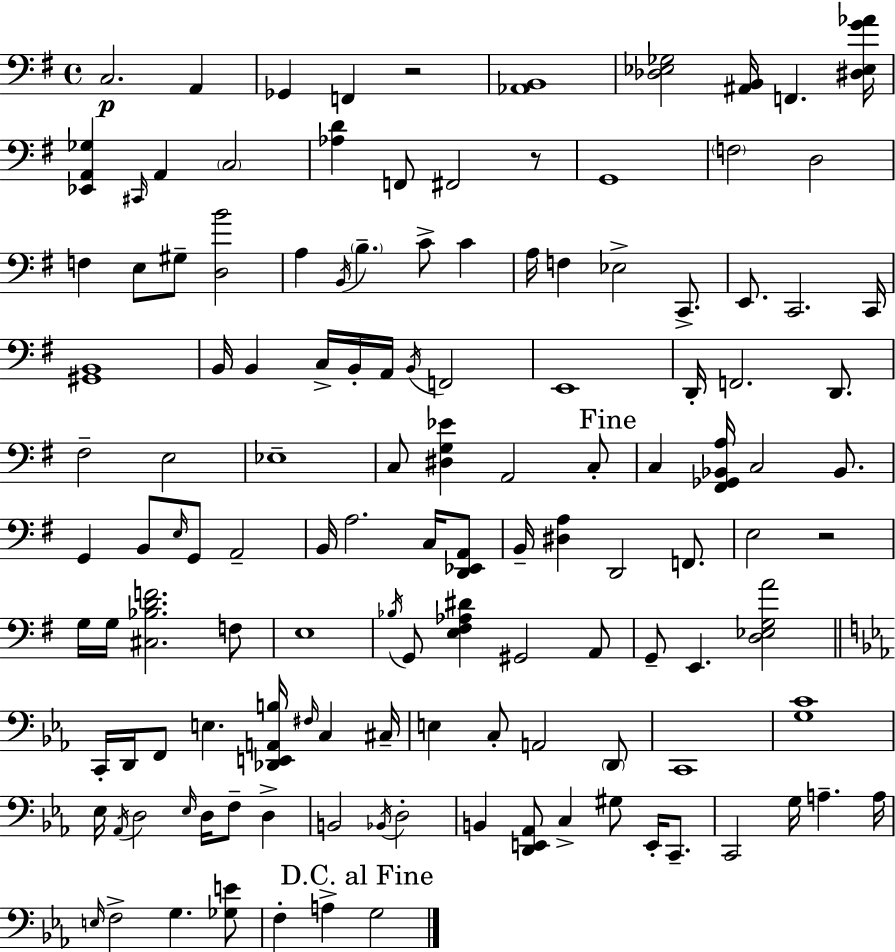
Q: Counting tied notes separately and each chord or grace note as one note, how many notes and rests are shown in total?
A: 129